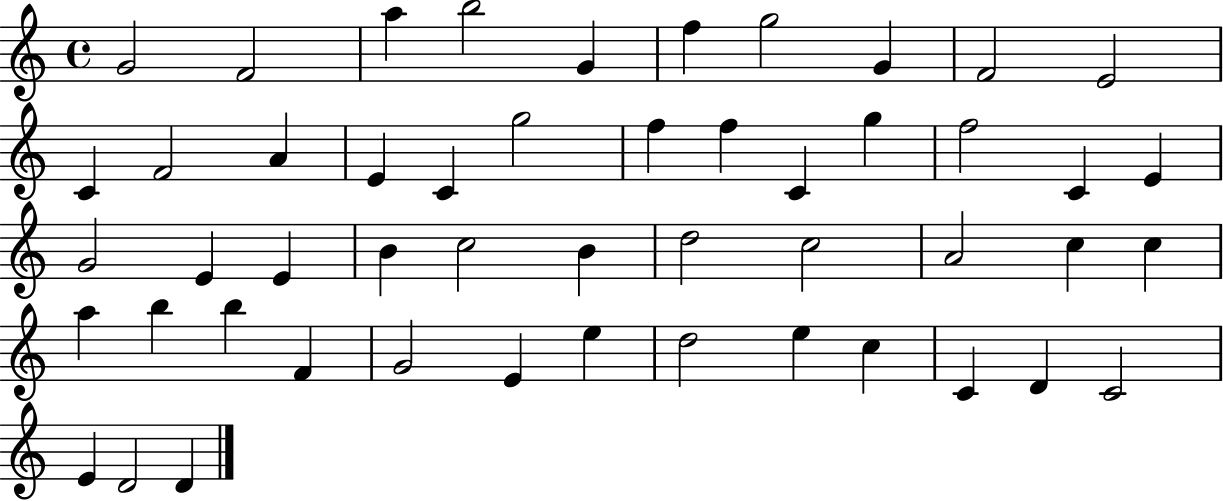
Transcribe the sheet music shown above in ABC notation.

X:1
T:
M:C
L:1/8
K:C
G4 F4 | a2 b4 G2 | f2 g4 G2 | F4 E4 |
C2 F4 A2 | E2 C2 g4 | f2 f2 C2 g2 | f4 C2 E2 |
G4 E2 E2 | B2 c4 B2 | d4 c4 | A4 c2 c2 |
a2 b2 b2 F2 | G4 E2 e2 | d4 e2 c2 | C2 D2 C4 |
E2 D4 D2 |]